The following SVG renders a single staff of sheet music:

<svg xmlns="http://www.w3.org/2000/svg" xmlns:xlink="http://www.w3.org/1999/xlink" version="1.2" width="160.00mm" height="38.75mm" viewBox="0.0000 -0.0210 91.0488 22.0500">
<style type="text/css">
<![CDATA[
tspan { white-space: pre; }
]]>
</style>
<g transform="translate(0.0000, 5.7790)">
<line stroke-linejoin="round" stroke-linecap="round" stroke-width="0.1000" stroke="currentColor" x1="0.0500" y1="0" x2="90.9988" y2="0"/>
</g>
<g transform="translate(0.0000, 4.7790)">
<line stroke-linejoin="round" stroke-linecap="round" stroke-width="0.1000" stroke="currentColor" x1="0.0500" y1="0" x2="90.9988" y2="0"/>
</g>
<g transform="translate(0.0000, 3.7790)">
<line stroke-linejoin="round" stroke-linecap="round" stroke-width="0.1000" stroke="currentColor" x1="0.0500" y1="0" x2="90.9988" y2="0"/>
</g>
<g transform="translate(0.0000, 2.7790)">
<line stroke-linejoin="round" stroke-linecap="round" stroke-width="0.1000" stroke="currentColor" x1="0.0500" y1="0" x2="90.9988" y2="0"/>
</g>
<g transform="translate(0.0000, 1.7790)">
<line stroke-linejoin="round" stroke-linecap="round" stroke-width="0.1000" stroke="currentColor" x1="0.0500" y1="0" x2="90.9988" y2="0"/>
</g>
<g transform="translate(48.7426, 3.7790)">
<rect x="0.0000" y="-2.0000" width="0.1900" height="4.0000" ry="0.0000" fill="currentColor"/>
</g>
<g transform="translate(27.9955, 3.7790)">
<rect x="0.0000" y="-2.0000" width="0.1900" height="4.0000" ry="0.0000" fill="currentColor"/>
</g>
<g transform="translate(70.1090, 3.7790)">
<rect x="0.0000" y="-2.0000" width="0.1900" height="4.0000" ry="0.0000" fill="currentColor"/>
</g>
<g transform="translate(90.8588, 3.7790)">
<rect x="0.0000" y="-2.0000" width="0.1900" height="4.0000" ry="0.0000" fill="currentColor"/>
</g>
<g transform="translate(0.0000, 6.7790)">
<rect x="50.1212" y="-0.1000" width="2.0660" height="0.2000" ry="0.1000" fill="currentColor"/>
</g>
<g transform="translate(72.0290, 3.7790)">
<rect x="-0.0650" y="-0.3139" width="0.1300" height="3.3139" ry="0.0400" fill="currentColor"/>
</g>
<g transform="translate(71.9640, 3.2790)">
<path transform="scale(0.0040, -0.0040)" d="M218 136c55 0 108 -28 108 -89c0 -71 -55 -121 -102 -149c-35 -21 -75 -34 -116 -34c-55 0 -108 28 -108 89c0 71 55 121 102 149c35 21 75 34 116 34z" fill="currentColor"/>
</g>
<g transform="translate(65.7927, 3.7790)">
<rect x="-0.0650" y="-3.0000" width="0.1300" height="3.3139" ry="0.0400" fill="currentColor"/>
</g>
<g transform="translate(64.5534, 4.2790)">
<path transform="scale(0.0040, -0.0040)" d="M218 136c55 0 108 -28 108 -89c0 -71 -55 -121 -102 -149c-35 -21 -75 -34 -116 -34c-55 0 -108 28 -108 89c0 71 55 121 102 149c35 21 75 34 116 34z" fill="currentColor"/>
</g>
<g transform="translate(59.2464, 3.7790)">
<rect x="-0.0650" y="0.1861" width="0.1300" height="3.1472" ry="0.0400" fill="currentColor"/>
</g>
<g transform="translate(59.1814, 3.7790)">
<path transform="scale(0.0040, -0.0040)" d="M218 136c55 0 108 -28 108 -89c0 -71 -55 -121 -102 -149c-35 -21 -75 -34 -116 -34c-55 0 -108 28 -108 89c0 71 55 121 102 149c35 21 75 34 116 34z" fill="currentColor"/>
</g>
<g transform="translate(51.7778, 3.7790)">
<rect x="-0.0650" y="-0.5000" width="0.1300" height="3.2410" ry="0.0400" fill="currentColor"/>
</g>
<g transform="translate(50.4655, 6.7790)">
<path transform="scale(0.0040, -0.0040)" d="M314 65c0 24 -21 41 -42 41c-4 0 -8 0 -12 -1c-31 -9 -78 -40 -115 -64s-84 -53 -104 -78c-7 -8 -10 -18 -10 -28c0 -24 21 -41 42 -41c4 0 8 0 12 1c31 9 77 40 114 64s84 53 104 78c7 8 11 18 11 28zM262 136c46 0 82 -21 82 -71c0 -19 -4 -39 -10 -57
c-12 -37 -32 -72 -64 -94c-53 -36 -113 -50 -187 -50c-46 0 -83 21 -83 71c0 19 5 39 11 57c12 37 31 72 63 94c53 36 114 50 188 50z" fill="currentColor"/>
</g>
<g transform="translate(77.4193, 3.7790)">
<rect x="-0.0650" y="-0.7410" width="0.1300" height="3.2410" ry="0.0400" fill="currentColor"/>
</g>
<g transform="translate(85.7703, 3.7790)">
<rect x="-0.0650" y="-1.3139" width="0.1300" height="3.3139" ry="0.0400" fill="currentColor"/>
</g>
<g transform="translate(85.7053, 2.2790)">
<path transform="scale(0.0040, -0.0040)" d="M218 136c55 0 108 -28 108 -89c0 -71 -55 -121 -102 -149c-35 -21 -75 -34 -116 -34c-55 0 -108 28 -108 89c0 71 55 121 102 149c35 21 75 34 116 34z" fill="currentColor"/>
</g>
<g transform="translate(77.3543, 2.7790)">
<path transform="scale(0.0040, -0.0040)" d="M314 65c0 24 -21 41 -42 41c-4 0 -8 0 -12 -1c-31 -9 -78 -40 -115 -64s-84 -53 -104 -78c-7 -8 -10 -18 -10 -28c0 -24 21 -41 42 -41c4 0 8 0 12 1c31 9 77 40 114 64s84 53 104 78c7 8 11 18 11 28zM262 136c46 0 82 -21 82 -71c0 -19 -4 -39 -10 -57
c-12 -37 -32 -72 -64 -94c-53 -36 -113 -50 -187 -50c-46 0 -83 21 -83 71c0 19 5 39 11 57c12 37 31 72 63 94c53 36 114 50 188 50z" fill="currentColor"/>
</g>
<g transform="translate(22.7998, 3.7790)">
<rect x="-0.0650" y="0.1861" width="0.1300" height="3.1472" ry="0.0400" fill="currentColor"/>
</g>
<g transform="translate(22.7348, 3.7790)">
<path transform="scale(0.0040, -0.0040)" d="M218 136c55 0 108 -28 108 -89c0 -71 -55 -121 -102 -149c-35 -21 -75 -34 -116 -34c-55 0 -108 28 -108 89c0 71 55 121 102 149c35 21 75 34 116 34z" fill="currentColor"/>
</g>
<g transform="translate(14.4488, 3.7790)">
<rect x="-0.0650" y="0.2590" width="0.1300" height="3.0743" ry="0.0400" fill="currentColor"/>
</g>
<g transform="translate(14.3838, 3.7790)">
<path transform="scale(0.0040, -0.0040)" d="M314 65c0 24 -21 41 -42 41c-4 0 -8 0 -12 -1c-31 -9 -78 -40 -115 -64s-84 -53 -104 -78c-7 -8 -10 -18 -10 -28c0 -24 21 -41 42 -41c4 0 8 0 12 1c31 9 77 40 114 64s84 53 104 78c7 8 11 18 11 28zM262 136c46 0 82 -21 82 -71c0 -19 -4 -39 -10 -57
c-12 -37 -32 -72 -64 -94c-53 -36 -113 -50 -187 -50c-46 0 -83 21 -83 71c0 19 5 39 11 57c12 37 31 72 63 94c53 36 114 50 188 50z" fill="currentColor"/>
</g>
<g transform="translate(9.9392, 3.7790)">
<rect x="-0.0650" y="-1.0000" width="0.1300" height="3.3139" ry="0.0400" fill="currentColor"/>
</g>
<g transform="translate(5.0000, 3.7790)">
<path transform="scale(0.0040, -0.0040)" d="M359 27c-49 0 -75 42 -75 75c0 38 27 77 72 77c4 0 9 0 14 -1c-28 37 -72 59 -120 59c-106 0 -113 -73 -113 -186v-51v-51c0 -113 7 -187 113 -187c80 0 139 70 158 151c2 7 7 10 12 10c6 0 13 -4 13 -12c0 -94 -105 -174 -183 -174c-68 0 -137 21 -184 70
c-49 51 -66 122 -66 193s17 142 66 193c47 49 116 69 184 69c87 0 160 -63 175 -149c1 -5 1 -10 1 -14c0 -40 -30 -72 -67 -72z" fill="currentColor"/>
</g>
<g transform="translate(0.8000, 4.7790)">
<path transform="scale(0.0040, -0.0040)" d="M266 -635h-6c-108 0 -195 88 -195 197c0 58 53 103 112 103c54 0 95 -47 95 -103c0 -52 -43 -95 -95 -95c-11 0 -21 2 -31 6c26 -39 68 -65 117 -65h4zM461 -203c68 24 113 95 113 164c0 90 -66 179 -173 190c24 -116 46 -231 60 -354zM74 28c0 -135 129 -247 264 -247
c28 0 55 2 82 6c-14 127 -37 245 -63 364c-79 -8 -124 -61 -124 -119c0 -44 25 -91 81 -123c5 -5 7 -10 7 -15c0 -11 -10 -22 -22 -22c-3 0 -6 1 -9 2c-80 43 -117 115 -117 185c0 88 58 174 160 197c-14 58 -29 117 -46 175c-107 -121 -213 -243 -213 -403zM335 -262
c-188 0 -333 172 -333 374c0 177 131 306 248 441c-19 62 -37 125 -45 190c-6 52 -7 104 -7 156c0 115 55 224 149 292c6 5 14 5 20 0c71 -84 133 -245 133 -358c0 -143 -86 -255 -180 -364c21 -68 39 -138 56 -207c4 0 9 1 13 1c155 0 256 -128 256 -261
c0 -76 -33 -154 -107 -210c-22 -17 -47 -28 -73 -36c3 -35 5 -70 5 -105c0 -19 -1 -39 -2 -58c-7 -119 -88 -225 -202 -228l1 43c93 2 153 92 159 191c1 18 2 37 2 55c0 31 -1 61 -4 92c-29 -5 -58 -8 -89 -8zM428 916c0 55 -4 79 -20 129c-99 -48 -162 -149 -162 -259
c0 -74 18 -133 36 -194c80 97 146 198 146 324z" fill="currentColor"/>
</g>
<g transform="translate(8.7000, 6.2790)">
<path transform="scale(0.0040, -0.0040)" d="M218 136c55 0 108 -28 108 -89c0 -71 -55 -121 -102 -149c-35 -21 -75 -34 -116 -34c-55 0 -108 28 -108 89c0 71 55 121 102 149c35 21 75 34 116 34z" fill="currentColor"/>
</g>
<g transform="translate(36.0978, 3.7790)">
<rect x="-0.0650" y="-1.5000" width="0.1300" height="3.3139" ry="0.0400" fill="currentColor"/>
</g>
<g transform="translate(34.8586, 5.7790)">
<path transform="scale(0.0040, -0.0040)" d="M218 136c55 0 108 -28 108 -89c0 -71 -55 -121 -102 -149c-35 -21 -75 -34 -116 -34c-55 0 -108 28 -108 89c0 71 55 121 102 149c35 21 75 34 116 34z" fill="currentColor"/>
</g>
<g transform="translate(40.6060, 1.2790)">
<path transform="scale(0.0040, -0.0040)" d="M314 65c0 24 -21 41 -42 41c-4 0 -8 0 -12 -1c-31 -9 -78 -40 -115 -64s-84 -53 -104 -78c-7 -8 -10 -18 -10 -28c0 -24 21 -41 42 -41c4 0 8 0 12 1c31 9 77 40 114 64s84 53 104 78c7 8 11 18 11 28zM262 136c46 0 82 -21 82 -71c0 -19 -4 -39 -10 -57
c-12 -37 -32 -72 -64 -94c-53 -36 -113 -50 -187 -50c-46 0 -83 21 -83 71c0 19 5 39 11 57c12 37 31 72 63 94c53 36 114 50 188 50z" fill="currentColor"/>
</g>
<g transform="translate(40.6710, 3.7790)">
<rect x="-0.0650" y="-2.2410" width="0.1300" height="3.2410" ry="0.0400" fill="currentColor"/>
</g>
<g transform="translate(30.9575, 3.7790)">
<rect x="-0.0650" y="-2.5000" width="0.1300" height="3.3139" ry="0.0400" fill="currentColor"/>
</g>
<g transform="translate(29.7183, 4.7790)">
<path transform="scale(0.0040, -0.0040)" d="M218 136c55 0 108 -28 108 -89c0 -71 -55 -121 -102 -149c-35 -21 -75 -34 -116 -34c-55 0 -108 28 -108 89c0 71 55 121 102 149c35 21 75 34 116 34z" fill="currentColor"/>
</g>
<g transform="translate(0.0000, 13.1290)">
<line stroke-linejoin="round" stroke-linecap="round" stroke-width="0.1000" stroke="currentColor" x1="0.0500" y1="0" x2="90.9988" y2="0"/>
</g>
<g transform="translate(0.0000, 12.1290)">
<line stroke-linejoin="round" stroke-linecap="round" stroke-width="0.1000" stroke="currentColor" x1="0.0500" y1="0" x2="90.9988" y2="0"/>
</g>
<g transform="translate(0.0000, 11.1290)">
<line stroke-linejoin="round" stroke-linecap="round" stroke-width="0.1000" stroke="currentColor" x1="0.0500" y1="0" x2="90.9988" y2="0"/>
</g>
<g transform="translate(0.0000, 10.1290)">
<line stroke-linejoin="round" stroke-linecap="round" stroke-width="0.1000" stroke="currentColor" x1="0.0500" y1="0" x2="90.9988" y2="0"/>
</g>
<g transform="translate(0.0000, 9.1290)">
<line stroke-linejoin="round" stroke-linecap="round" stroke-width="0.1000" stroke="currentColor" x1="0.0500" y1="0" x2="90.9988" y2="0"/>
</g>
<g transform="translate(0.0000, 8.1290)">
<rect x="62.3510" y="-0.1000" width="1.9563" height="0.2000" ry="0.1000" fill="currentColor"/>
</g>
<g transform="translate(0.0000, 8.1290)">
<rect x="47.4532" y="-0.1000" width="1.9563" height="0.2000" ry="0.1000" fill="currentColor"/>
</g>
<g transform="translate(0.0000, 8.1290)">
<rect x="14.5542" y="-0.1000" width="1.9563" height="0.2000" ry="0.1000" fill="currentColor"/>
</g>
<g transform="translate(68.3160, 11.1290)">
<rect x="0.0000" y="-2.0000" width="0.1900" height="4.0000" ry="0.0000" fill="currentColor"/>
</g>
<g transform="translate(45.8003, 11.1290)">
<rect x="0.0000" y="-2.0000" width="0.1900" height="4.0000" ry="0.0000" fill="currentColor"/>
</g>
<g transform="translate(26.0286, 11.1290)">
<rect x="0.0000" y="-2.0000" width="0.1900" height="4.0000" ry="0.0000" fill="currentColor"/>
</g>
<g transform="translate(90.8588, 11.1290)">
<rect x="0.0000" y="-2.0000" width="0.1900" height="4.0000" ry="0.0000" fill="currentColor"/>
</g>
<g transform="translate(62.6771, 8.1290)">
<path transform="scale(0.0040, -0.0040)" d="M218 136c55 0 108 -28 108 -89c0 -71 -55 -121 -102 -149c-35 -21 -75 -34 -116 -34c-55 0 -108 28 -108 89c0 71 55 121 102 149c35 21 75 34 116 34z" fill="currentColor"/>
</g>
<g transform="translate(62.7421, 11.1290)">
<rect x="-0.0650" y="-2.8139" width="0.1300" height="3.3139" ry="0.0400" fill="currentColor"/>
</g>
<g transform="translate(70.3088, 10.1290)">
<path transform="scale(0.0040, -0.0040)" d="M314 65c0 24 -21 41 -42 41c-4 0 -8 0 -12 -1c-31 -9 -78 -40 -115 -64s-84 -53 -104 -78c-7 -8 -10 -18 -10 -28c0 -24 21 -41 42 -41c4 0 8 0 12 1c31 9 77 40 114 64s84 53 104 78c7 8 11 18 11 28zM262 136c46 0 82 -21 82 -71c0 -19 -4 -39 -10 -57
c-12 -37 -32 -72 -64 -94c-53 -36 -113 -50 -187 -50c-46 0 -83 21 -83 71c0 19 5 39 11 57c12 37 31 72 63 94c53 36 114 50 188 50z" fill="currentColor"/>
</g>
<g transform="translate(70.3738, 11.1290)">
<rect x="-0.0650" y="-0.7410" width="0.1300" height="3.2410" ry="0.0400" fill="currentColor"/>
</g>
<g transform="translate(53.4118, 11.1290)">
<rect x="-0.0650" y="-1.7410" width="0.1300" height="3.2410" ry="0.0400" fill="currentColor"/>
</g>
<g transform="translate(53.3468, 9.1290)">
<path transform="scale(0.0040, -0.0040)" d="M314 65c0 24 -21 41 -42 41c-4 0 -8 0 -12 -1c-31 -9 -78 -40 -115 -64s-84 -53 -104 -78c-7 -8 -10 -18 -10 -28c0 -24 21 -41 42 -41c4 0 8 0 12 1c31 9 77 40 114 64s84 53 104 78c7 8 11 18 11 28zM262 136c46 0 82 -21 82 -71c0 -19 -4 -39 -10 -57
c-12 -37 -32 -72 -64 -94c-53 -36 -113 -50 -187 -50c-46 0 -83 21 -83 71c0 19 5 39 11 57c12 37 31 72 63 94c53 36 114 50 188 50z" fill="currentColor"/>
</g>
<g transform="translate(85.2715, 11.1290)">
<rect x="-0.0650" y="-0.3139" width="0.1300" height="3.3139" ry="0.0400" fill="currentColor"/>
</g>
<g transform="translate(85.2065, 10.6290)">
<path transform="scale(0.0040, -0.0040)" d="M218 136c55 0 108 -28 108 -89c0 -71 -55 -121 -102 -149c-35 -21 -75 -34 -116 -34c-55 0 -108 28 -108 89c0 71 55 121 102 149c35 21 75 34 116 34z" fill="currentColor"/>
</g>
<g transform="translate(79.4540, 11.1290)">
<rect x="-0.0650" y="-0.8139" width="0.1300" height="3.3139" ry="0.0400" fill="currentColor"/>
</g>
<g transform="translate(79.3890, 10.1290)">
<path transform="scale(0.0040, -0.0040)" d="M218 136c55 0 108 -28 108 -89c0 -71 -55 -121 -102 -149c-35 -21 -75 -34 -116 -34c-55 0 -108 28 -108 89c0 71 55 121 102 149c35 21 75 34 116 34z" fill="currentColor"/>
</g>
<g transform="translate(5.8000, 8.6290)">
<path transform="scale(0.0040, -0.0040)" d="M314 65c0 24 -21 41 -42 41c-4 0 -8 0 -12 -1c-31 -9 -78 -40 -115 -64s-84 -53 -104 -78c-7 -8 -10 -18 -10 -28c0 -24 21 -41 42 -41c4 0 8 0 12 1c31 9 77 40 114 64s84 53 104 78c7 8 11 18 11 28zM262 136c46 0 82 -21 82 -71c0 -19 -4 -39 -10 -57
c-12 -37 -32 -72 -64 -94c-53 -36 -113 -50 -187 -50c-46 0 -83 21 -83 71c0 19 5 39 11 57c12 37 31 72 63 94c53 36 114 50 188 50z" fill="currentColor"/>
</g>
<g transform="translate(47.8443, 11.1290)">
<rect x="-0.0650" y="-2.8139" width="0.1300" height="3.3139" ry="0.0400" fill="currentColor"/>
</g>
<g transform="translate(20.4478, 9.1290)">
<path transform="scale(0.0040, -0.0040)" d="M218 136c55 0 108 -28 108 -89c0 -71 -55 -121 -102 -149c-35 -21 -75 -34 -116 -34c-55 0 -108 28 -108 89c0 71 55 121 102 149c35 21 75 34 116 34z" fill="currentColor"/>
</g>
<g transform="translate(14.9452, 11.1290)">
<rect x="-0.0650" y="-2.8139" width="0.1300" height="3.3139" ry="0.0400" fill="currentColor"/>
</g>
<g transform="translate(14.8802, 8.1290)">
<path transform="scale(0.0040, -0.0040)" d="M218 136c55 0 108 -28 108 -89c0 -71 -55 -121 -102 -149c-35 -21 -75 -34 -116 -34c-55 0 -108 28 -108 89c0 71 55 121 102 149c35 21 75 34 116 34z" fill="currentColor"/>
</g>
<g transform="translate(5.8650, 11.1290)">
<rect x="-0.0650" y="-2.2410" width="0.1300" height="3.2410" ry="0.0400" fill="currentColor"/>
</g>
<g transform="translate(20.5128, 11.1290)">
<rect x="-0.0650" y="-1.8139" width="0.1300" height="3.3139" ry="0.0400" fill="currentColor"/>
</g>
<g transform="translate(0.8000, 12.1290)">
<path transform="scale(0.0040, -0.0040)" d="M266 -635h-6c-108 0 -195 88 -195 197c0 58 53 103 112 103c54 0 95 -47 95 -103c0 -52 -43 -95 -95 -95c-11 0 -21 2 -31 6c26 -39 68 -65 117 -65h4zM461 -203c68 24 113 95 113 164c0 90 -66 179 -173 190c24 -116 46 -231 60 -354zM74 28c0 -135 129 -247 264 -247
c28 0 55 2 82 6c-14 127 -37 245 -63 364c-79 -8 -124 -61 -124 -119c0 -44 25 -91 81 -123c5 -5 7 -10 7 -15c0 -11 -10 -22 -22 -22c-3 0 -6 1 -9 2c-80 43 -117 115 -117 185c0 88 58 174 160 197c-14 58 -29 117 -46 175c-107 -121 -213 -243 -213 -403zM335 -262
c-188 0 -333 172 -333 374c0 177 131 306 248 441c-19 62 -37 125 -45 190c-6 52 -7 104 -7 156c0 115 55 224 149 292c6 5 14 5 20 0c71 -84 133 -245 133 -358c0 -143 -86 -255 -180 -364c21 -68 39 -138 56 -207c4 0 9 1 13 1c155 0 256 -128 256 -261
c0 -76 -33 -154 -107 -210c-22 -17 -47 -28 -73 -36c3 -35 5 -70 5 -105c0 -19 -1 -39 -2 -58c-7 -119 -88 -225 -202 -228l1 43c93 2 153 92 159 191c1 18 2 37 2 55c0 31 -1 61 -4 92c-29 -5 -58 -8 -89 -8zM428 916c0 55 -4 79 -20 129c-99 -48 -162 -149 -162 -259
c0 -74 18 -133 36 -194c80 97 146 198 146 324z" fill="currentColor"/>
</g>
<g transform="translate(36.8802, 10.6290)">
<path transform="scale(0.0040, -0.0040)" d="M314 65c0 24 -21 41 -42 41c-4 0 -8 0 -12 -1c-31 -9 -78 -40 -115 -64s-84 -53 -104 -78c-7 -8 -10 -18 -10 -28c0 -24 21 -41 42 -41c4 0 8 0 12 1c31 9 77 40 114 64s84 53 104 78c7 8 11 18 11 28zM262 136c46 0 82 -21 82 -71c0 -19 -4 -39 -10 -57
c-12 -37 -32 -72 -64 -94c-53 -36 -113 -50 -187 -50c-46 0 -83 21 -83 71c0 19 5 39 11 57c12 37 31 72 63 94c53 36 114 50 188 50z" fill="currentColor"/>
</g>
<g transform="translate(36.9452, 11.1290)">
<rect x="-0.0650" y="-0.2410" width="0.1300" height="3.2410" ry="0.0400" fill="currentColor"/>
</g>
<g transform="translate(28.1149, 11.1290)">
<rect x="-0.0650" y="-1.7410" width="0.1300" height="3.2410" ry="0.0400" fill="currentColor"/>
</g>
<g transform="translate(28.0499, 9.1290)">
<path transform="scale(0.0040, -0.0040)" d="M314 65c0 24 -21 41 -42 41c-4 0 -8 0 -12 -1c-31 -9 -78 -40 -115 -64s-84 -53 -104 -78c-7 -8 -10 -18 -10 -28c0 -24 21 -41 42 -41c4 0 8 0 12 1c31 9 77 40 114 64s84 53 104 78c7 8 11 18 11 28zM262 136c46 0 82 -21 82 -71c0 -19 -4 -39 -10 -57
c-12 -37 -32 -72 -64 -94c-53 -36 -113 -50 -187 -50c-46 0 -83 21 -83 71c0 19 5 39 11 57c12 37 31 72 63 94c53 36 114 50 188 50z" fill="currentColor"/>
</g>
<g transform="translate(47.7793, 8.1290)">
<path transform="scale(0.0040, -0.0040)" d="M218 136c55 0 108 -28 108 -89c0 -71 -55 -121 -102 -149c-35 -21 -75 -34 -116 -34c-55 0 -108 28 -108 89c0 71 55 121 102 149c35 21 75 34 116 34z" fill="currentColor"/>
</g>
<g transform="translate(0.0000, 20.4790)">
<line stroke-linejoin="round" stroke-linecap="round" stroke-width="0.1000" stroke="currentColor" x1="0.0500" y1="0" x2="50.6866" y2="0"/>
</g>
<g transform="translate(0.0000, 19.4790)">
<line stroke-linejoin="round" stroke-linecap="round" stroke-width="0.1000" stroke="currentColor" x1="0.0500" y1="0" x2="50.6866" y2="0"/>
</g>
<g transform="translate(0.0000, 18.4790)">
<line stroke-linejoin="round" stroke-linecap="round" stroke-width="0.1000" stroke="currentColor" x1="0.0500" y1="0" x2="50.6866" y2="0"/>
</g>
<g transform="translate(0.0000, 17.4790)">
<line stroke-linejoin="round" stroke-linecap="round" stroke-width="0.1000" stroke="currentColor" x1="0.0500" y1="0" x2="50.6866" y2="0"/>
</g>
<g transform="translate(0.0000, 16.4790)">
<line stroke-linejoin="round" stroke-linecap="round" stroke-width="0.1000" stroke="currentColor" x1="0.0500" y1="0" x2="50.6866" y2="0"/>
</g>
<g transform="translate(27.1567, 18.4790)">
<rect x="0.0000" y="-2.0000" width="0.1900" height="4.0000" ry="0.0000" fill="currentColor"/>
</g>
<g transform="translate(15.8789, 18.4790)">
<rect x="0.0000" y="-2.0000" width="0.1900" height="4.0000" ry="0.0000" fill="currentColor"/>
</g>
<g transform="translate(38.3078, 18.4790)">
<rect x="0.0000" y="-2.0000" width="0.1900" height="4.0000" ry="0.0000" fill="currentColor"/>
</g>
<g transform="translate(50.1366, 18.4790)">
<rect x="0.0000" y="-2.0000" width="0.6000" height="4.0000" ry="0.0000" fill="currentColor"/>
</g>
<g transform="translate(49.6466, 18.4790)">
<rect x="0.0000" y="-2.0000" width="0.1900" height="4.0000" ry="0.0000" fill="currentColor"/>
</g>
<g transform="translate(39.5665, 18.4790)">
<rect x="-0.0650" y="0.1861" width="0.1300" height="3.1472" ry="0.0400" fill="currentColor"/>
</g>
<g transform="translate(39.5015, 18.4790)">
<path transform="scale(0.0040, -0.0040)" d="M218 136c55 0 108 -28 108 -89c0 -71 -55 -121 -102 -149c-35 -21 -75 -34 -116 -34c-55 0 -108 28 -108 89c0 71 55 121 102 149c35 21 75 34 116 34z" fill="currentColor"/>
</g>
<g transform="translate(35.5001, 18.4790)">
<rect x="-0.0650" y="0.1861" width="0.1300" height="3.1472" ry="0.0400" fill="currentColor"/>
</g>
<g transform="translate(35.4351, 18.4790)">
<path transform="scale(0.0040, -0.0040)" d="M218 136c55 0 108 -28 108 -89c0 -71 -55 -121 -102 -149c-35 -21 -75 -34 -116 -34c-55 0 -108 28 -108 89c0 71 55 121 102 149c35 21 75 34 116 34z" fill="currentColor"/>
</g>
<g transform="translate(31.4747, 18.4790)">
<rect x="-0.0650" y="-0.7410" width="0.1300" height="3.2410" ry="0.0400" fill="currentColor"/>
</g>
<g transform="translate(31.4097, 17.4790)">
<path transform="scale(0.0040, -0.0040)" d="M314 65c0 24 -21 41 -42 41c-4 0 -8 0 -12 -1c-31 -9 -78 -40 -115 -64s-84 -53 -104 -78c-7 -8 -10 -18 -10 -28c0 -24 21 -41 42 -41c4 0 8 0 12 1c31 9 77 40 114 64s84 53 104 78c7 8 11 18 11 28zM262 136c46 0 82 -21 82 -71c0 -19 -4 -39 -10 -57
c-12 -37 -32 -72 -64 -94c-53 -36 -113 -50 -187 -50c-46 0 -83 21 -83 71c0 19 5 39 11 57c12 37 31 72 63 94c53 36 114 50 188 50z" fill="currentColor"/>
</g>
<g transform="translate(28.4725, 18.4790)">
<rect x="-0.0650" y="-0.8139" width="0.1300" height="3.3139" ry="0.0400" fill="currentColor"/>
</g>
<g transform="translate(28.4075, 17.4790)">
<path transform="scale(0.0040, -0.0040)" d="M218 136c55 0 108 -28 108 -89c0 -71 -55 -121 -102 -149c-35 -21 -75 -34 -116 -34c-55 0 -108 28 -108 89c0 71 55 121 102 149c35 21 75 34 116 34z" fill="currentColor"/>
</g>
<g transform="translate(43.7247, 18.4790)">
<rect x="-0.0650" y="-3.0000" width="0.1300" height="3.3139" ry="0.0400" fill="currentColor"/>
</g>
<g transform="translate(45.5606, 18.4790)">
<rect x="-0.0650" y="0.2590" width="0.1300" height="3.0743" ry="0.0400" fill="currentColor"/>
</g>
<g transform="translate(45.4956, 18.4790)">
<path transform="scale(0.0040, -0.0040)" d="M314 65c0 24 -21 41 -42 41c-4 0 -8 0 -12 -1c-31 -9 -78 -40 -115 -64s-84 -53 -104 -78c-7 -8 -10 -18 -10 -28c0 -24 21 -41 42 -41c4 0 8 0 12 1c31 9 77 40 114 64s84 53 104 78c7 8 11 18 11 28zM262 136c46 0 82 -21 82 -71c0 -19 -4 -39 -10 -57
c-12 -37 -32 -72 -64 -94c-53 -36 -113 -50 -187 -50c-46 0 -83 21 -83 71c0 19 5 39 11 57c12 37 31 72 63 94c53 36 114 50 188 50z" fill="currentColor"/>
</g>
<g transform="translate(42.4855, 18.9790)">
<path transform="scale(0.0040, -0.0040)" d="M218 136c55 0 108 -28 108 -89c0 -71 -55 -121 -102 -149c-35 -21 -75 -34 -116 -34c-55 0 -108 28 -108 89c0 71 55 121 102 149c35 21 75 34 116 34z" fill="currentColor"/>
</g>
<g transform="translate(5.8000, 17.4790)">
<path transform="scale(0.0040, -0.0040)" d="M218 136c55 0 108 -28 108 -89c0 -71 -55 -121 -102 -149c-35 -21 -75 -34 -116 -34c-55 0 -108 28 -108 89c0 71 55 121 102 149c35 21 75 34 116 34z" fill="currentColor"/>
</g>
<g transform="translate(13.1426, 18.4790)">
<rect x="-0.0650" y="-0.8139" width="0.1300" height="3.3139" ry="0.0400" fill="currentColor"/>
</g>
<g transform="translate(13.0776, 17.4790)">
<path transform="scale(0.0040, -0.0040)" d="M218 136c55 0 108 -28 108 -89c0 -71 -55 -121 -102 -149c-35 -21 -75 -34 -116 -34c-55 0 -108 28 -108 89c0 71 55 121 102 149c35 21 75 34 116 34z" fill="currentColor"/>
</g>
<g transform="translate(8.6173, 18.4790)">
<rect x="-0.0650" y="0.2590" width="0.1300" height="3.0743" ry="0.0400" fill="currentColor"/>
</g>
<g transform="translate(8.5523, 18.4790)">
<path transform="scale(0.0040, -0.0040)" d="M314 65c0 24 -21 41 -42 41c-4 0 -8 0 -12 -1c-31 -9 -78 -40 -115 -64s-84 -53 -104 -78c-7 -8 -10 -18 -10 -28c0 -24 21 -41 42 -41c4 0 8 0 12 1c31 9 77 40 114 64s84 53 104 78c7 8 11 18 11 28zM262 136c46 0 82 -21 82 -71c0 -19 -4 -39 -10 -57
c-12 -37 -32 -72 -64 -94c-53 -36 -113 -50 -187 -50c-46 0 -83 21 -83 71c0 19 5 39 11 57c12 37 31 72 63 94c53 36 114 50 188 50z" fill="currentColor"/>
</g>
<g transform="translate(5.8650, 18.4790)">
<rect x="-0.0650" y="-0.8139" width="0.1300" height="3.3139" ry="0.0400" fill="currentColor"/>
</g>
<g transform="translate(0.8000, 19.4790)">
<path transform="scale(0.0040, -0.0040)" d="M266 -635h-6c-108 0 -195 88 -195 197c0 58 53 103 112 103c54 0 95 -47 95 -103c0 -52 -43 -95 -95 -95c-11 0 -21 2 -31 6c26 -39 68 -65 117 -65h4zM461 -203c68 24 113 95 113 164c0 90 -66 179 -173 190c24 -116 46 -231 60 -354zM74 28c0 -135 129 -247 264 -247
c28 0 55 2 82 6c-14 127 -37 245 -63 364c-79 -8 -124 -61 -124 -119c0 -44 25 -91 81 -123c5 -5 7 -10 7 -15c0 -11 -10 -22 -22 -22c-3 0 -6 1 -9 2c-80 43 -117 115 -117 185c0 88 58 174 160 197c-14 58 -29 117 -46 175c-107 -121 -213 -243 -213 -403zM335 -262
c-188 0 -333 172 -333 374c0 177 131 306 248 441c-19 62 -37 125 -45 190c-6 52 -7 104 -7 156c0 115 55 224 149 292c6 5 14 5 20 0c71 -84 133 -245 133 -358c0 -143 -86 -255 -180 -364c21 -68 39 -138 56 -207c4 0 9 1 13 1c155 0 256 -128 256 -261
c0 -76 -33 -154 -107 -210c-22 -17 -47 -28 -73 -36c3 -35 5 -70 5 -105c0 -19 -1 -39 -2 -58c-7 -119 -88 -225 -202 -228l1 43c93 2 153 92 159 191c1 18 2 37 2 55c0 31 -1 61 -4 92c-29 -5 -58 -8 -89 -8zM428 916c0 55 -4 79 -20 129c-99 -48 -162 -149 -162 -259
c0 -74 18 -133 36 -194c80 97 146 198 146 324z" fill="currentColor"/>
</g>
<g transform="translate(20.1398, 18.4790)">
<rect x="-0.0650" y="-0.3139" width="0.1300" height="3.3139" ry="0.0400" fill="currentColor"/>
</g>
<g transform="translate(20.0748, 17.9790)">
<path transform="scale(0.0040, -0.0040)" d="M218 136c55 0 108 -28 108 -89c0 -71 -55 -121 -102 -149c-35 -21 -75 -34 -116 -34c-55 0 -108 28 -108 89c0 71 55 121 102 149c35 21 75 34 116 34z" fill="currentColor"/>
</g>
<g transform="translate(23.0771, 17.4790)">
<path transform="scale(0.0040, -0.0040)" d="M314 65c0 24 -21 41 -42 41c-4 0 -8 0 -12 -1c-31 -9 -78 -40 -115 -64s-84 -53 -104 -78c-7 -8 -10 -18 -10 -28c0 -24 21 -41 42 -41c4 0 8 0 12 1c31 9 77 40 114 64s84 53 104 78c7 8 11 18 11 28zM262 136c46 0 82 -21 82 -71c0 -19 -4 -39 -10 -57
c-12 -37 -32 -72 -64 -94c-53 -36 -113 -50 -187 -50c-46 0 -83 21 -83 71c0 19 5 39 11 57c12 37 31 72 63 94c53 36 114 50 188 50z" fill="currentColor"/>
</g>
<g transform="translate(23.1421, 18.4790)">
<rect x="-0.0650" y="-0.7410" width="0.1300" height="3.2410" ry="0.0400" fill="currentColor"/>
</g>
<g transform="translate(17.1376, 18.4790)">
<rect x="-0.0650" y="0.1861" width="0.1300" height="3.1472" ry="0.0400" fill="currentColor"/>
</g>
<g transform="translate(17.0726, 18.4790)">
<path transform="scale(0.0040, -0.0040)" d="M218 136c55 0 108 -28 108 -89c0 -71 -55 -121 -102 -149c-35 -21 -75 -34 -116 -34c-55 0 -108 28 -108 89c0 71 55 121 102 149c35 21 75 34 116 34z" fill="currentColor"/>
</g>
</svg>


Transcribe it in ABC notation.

X:1
T:
M:C
L:1/8
K:C
D2 B4 B2 | G2 E2 g4 | C4 B2 A2 | c2 d4 e2 |
g4 a2 f2 | f4 c4 | a2 f4 a2 | d4 d2 c2 |
d2 B4 d2 | B2 c2 d4 | d2 d4 B2 | B2 A2 B4 |]